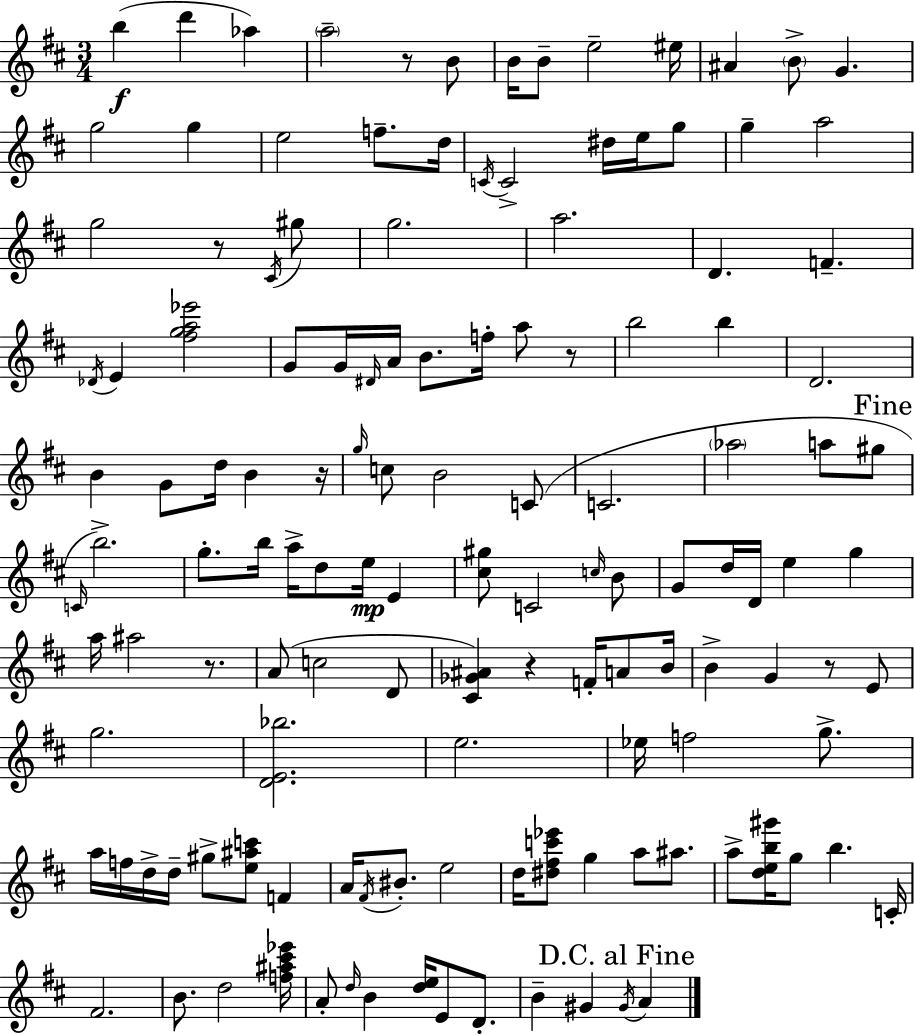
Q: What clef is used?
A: treble